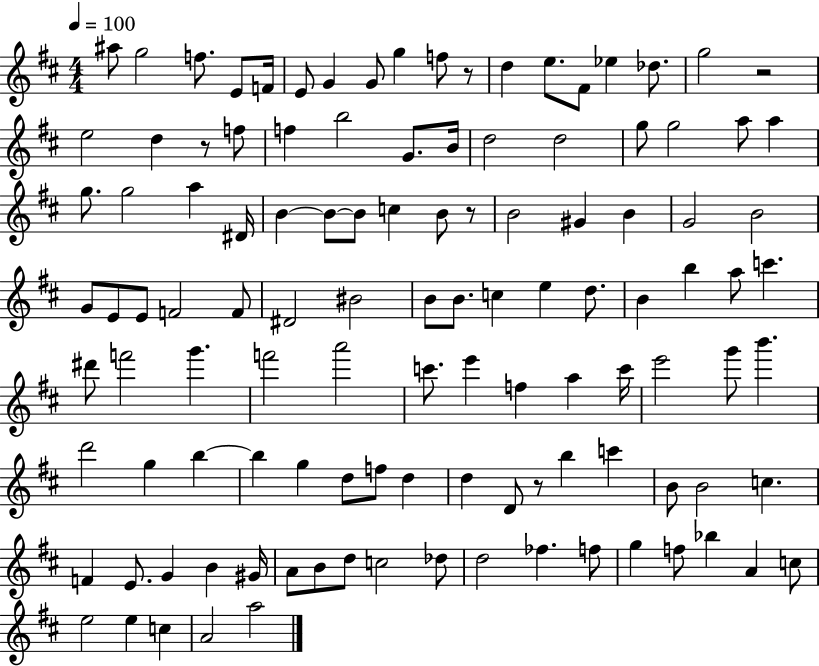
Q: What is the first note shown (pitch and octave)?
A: A#5